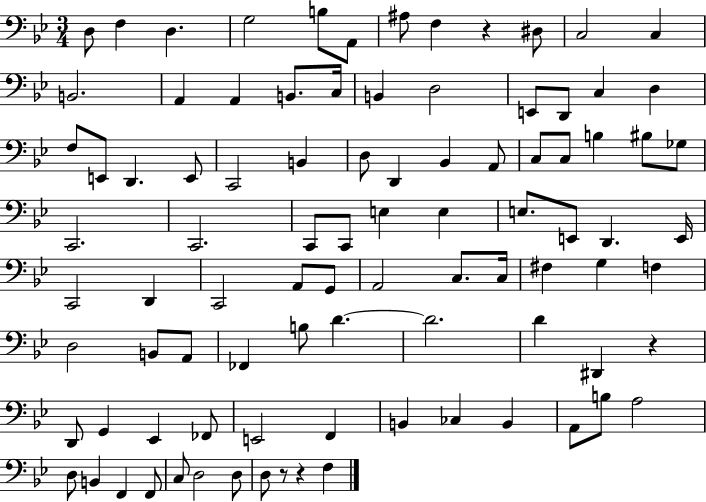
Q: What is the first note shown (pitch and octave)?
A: D3